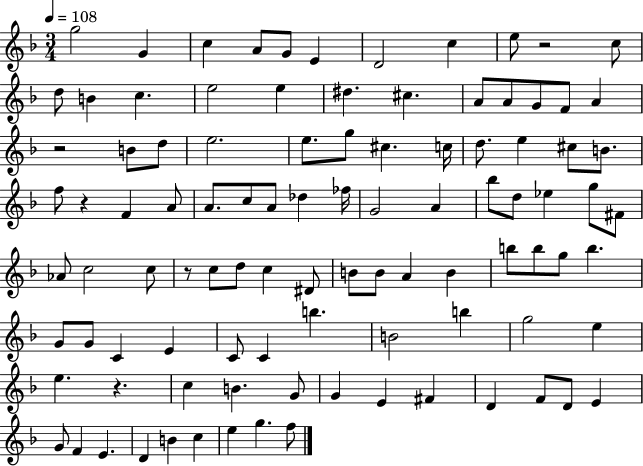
{
  \clef treble
  \numericTimeSignature
  \time 3/4
  \key f \major
  \tempo 4 = 108
  g''2 g'4 | c''4 a'8 g'8 e'4 | d'2 c''4 | e''8 r2 c''8 | \break d''8 b'4 c''4. | e''2 e''4 | dis''4. cis''4. | a'8 a'8 g'8 f'8 a'4 | \break r2 b'8 d''8 | e''2. | e''8. g''8 cis''4. c''16 | d''8. e''4 cis''8 b'8. | \break f''8 r4 f'4 a'8 | a'8. c''8 a'8 des''4 fes''16 | g'2 a'4 | bes''8 d''8 ees''4 g''8 fis'8 | \break aes'8 c''2 c''8 | r8 c''8 d''8 c''4 dis'8 | b'8 b'8 a'4 b'4 | b''8 b''8 g''8 b''4. | \break g'8 g'8 c'4 e'4 | c'8 c'4 b''4. | b'2 b''4 | g''2 e''4 | \break e''4. r4. | c''4 b'4. g'8 | g'4 e'4 fis'4 | d'4 f'8 d'8 e'4 | \break g'8 f'4 e'4. | d'4 b'4 c''4 | e''4 g''4. f''8 | \bar "|."
}